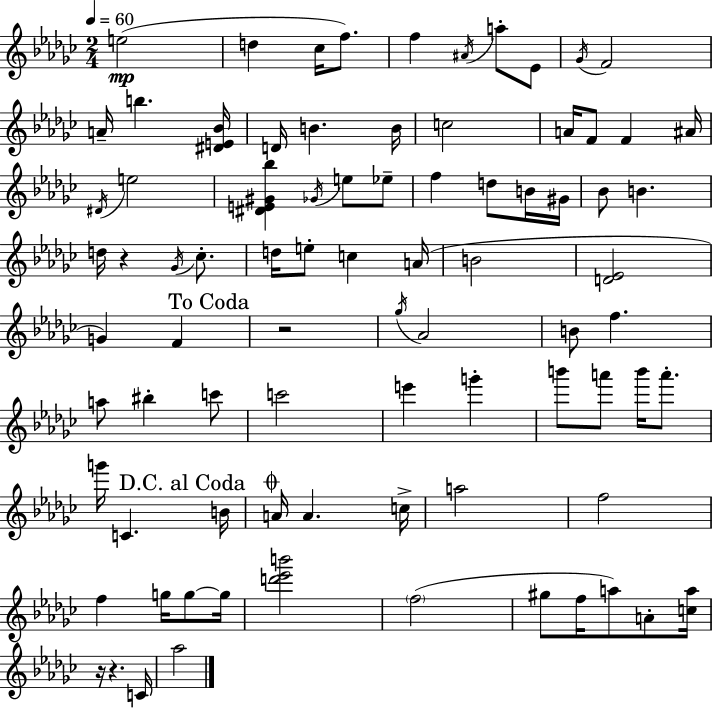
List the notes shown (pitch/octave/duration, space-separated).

E5/h D5/q Cb5/s F5/e. F5/q {A#4/s} A5/e Eb4/e {Gb4/s} F4/h A4/s B5/q. [D#4,E4,Bb4]/s D4/s B4/q. B4/s C5/h A4/s F4/e F4/q A#4/s {D#4/s} E5/h [D#4,E4,G#4,Bb5]/q {Gb4/s} E5/e Eb5/e F5/q D5/e B4/s G#4/s Bb4/e B4/q. D5/s R/q {Gb4/s} Cb5/e. D5/s E5/e C5/q A4/s B4/h [D4,Eb4]/h G4/q F4/q R/h {Gb5/s} Ab4/h B4/e F5/q. A5/e B#5/q C6/e C6/h E6/q G6/q B6/e A6/e B6/s A6/e. G6/s C4/q. B4/s A4/s A4/q. C5/s A5/h F5/h F5/q G5/s G5/e G5/s [D6,Eb6,B6]/h F5/h G#5/e F5/s A5/e A4/e [C5,A5]/s R/s R/q. C4/s Ab5/h